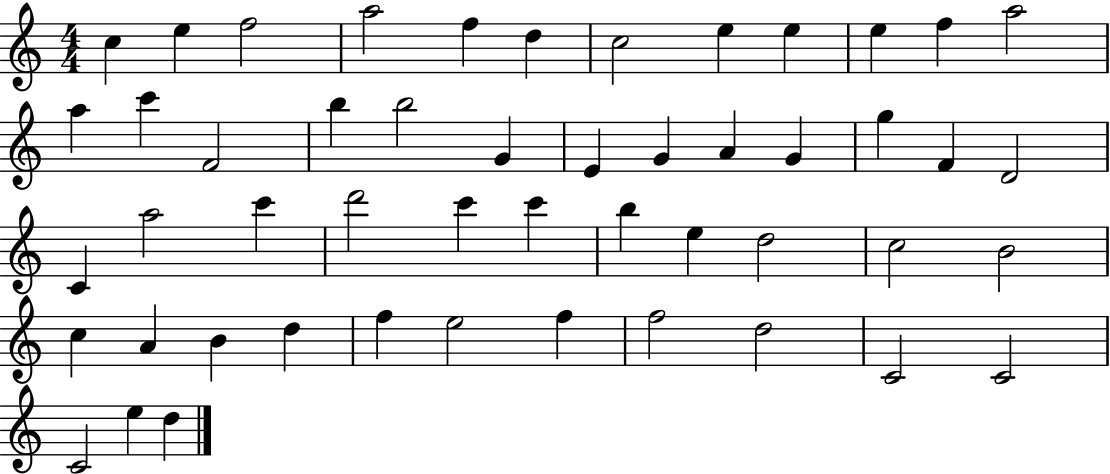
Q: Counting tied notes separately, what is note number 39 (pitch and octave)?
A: B4